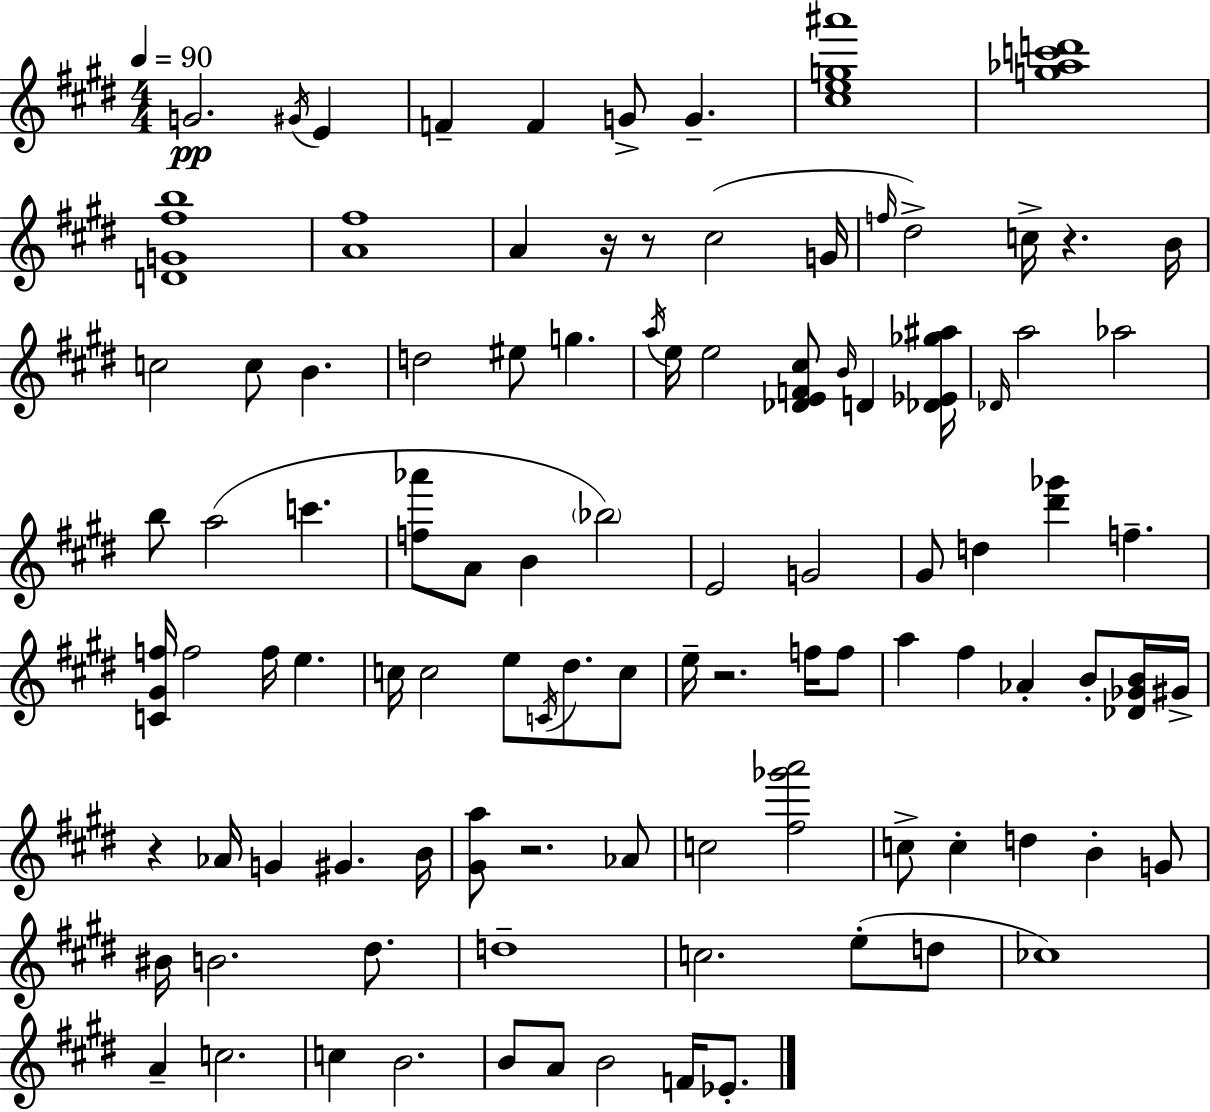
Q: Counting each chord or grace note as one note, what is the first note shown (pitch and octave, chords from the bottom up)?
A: G4